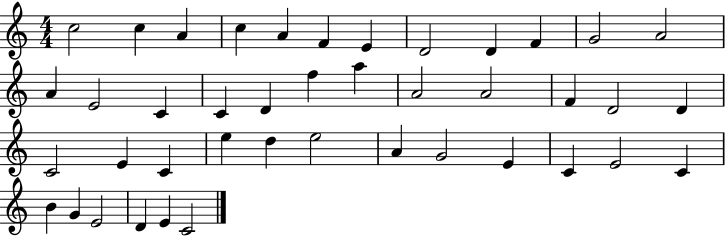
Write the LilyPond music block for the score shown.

{
  \clef treble
  \numericTimeSignature
  \time 4/4
  \key c \major
  c''2 c''4 a'4 | c''4 a'4 f'4 e'4 | d'2 d'4 f'4 | g'2 a'2 | \break a'4 e'2 c'4 | c'4 d'4 f''4 a''4 | a'2 a'2 | f'4 d'2 d'4 | \break c'2 e'4 c'4 | e''4 d''4 e''2 | a'4 g'2 e'4 | c'4 e'2 c'4 | \break b'4 g'4 e'2 | d'4 e'4 c'2 | \bar "|."
}